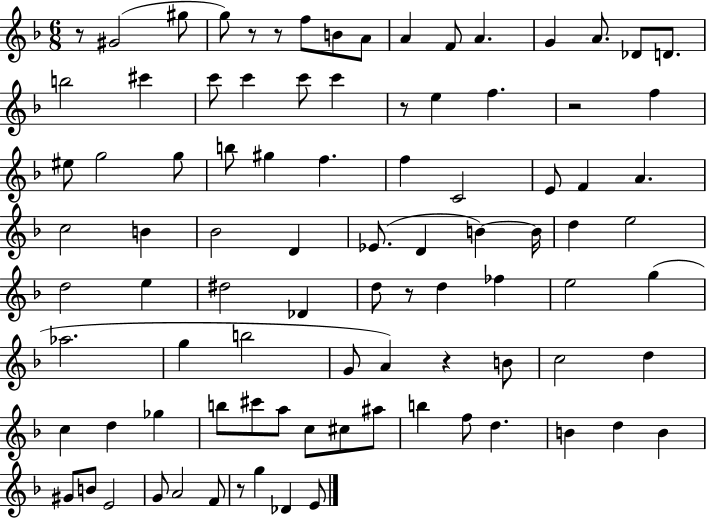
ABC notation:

X:1
T:
M:6/8
L:1/8
K:F
z (^G4 ^g | g) z z f =B A | A2 F A3 | G2 A3/2 _D =D3/2 |
=b4 ^c'2 | c' c'2 c' c'2 | z e2 f3 | z4 f2 |
^e g4 g | =b ^g2 f3 | f2 C4 | E F2 A3 |
c4 =B2 | B4 D2 | (_E3/2 D2 =B2-) =B/2 | d2 e4 |
d4 e2 | ^d4 _D2 | d z d2 _f2 | e4 (g2 |
_a6 | g2 =b4 | G A2) z2 =B | c4 d2 |
c2 d2 _g2 | =b ^c' a =c ^c ^a | =b2 f d3 | =B2 d2 =B2 |
^G =B E4 | G A4 F | z g2 _D2 E |]